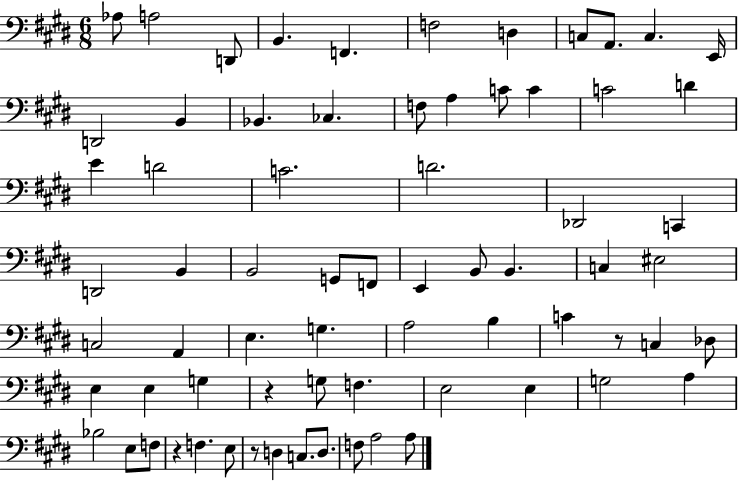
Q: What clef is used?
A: bass